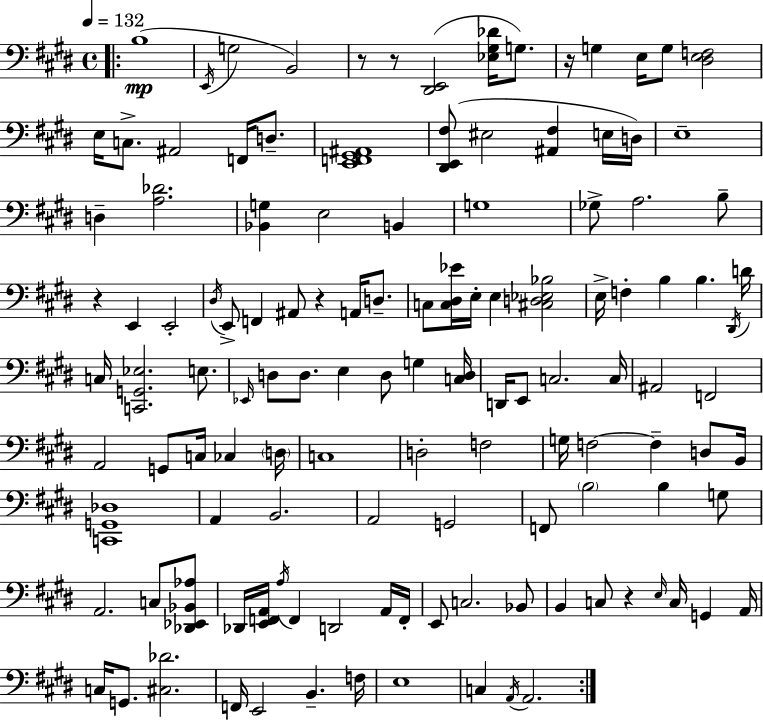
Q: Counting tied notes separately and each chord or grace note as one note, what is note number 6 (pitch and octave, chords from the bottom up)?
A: [Eb3,G#3,Db4]